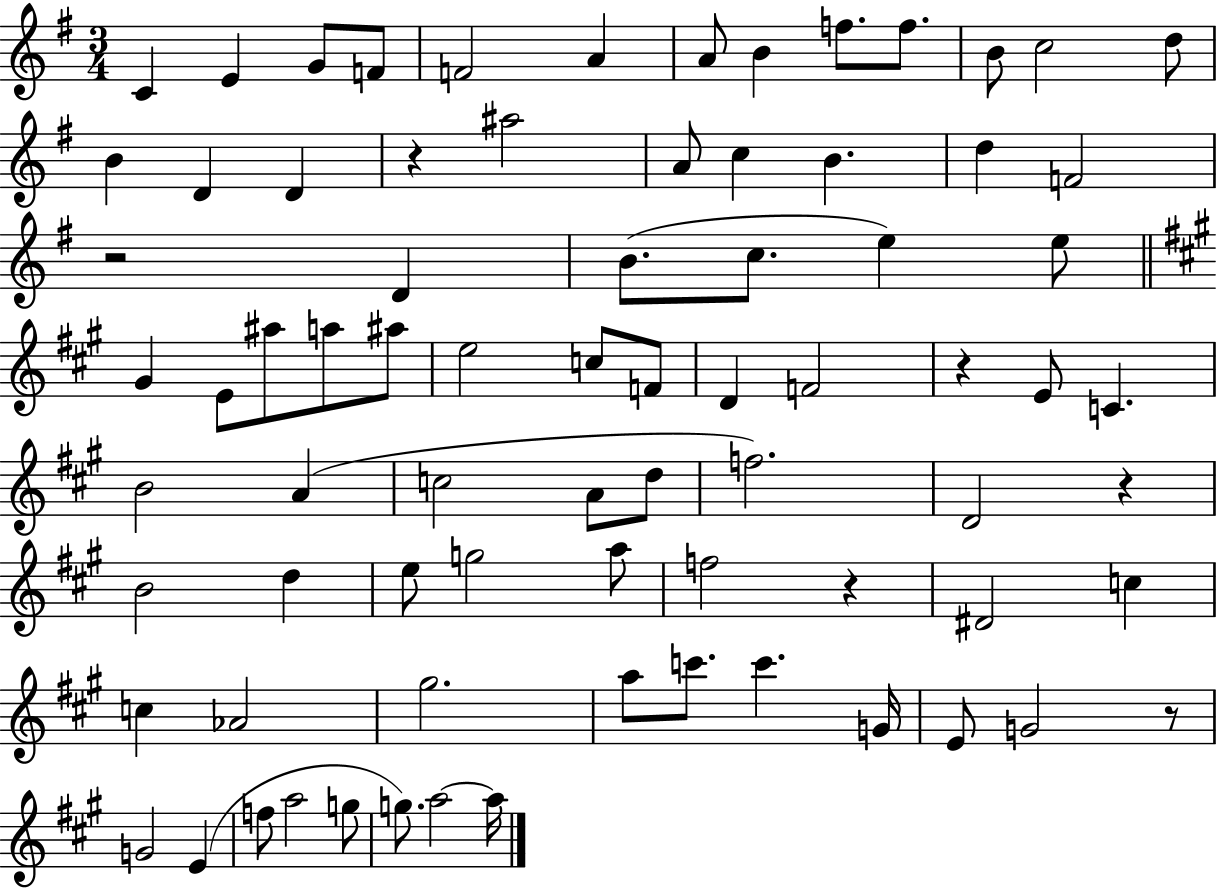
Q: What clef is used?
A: treble